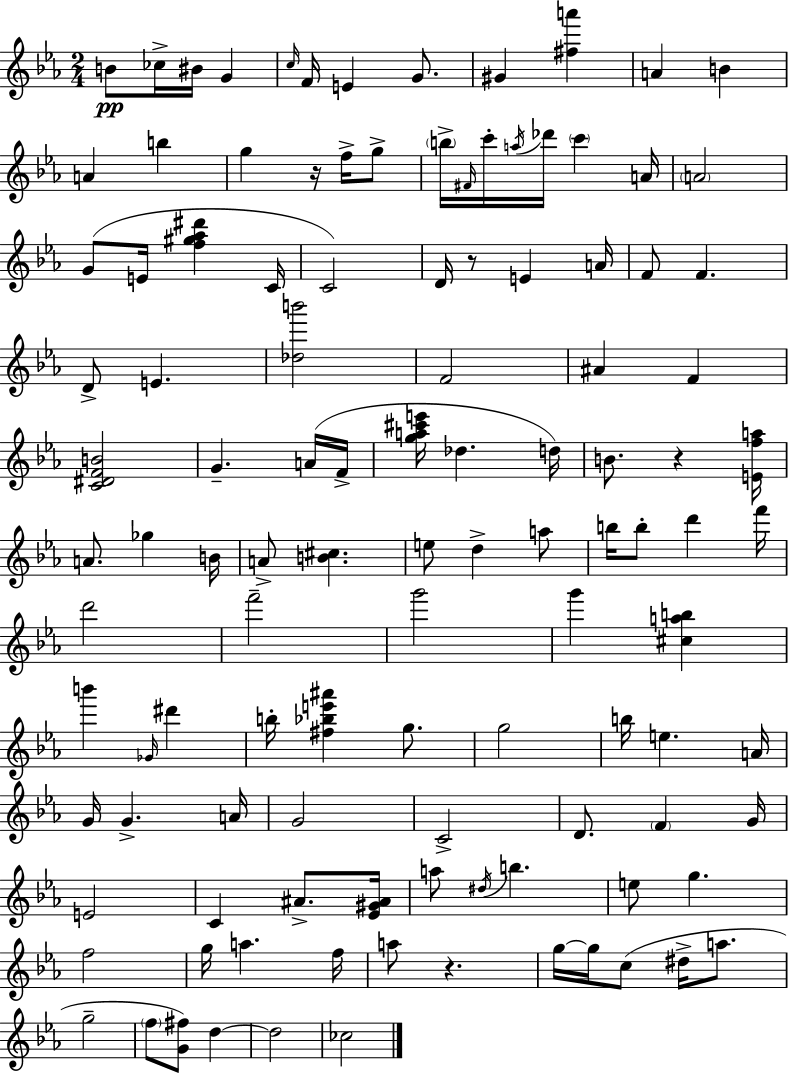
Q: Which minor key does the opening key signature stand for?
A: C minor